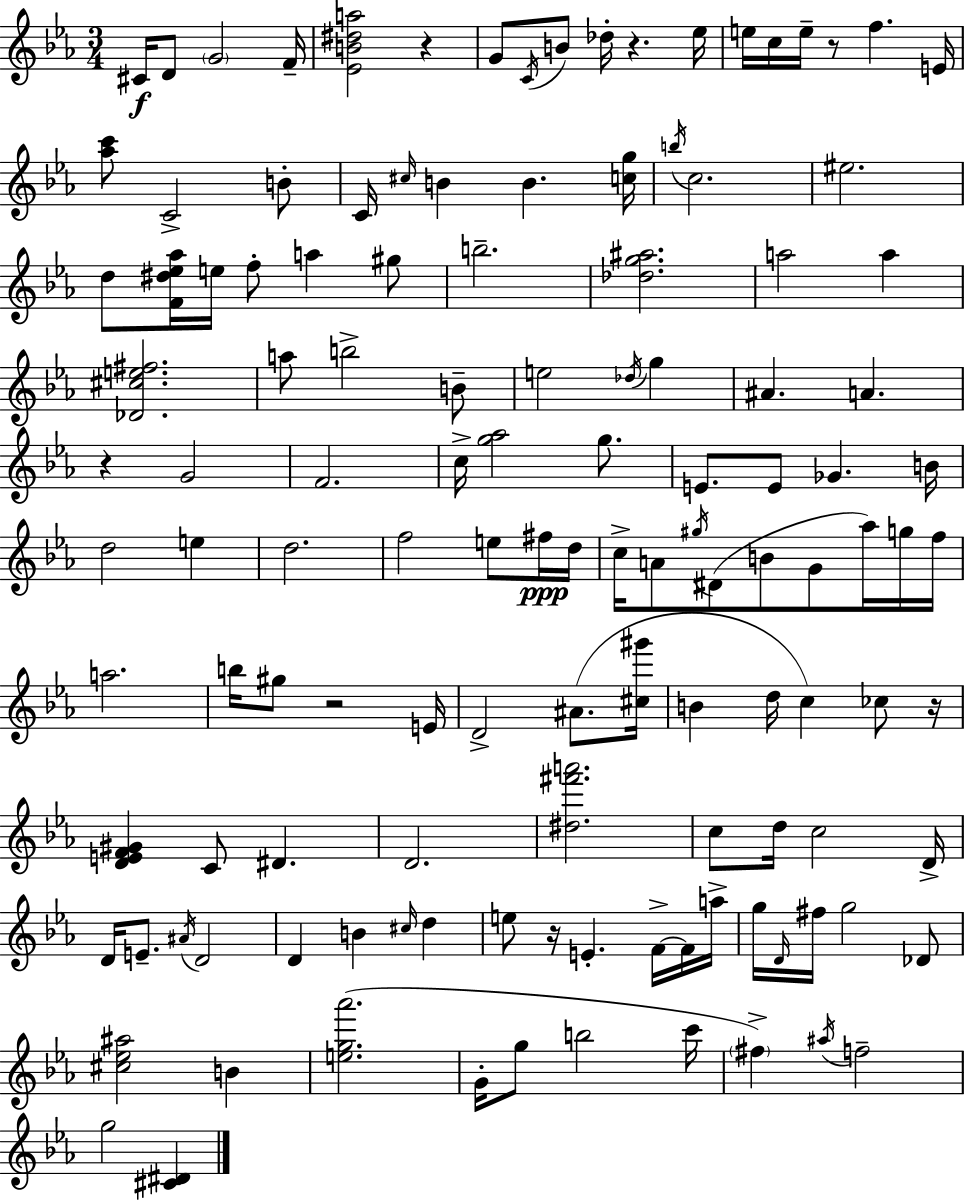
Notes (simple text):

C#4/s D4/e G4/h F4/s [Eb4,B4,D#5,A5]/h R/q G4/e {C4/s} B4/e Db5/s R/q. Eb5/s E5/s C5/s E5/s R/e F5/q. E4/s [Ab5,C6]/e C4/h B4/e C4/s {C#5/s} B4/q B4/q. [C5,G5]/s {B5/s} C5/h. E#5/h. D5/e [F4,D#5,Eb5,Ab5]/s E5/s F5/e A5/q G#5/e B5/h. [Db5,G5,A#5]/h. A5/h A5/q [Db4,C#5,E5,F#5]/h. A5/e B5/h B4/e E5/h {Db5/s} G5/q A#4/q. A4/q. R/q G4/h F4/h. C5/s [G5,Ab5]/h G5/e. E4/e. E4/e Gb4/q. B4/s D5/h E5/q D5/h. F5/h E5/e F#5/s D5/s C5/s A4/e {G#5/s} D#4/e B4/e G4/e Ab5/s G5/s F5/s A5/h. B5/s G#5/e R/h E4/s D4/h A#4/e. [C#5,G#6]/s B4/q D5/s C5/q Cb5/e R/s [D4,E4,F4,G#4]/q C4/e D#4/q. D4/h. [D#5,F#6,A6]/h. C5/e D5/s C5/h D4/s D4/s E4/e. {A#4/s} D4/h D4/q B4/q {C#5/s} D5/q E5/e R/s E4/q. F4/s F4/s A5/s G5/s {D4/s} F#5/s G5/h Db4/e [C#5,Eb5,A#5]/h B4/q [E5,G5,Ab6]/h. G4/s G5/e B5/h C6/s F#5/q {A#5/s} F5/h G5/h [C#4,D#4]/q